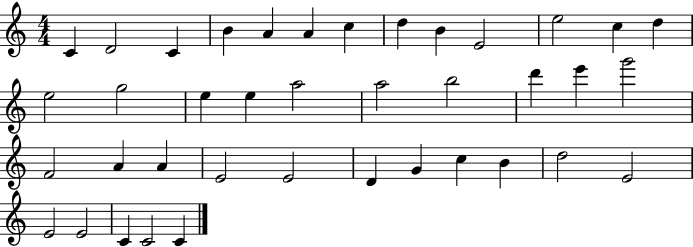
X:1
T:
M:4/4
L:1/8
K:C
C2 D4 C2 | B2 A2 A2 c2 | d2 B2 E4 | e4 c2 d2 |
e4 g4 | e2 e2 a4 | a4 b4 | d'2 e'2 g'4 |
F4 A2 A2 | E4 E4 | D2 G2 c2 B2 | d4 E4 |
E4 E4 | C2 C4 C2 |]